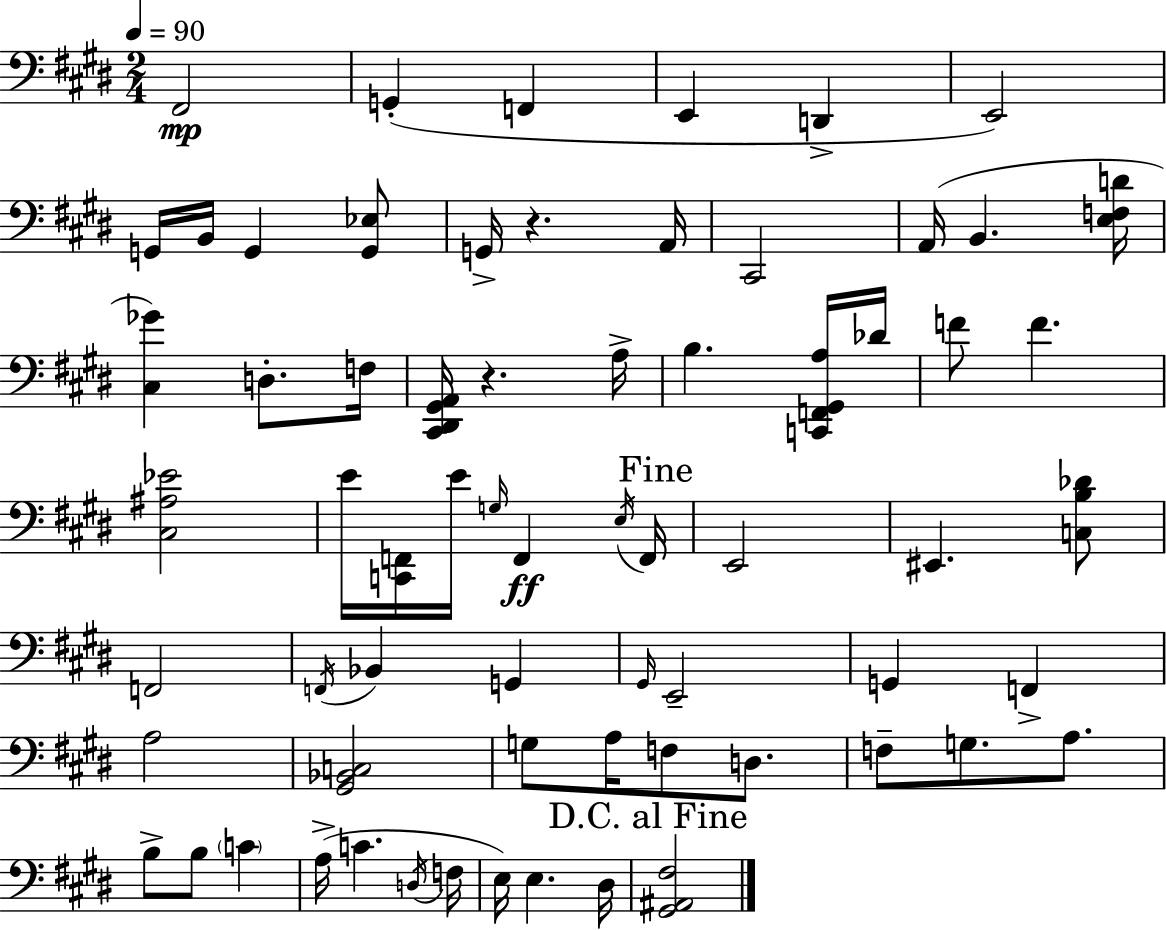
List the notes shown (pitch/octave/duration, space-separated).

F#2/h G2/q F2/q E2/q D2/q E2/h G2/s B2/s G2/q [G2,Eb3]/e G2/s R/q. A2/s C#2/h A2/s B2/q. [E3,F3,D4]/s [C#3,Gb4]/q D3/e. F3/s [C#2,D#2,G#2,A2]/s R/q. A3/s B3/q. [C2,F2,G#2,A3]/s Db4/s F4/e F4/q. [C#3,A#3,Eb4]/h E4/s [C2,F2]/s E4/s {G3/s} F2/q {E3/s} F2/s E2/h E#2/q. [C3,B3,Db4]/e F2/h {F2/s} Bb2/q G2/q {G#2/s} E2/h G2/q F2/q A3/h [G#2,Bb2,C3]/h G3/e A3/s F3/e D3/e. F3/e G3/e. A3/e. B3/e B3/e C4/q A3/s C4/q. {D3/s} F3/s E3/s E3/q. D#3/s [G#2,A#2,F#3]/h